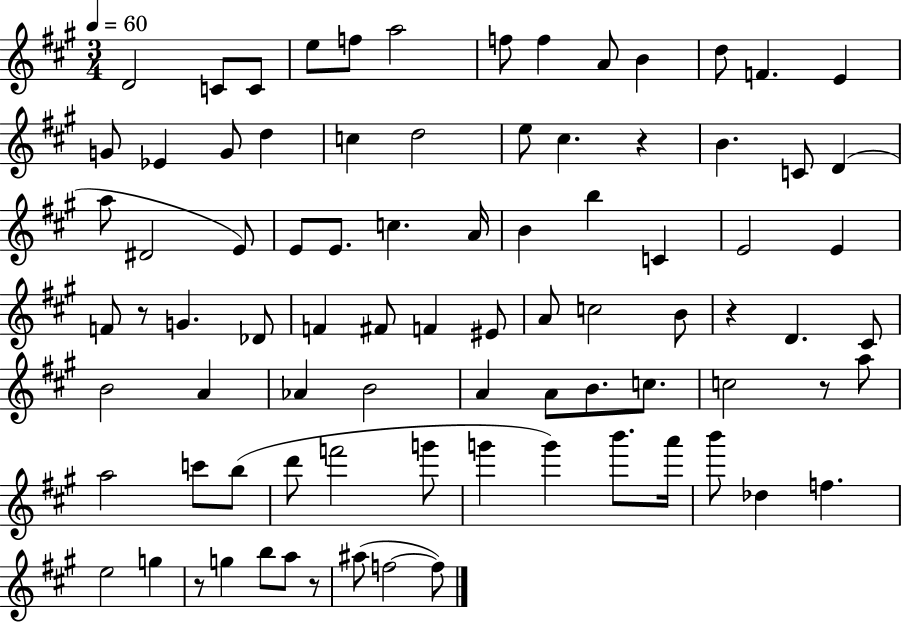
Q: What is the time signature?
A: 3/4